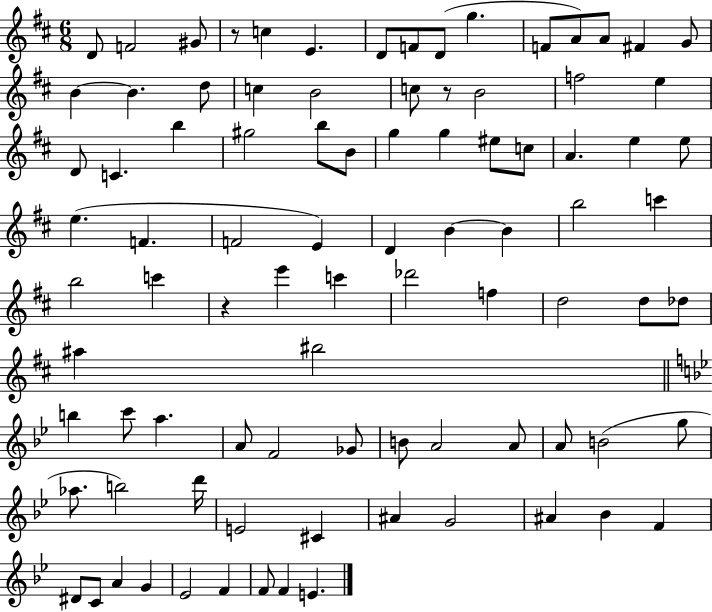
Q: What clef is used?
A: treble